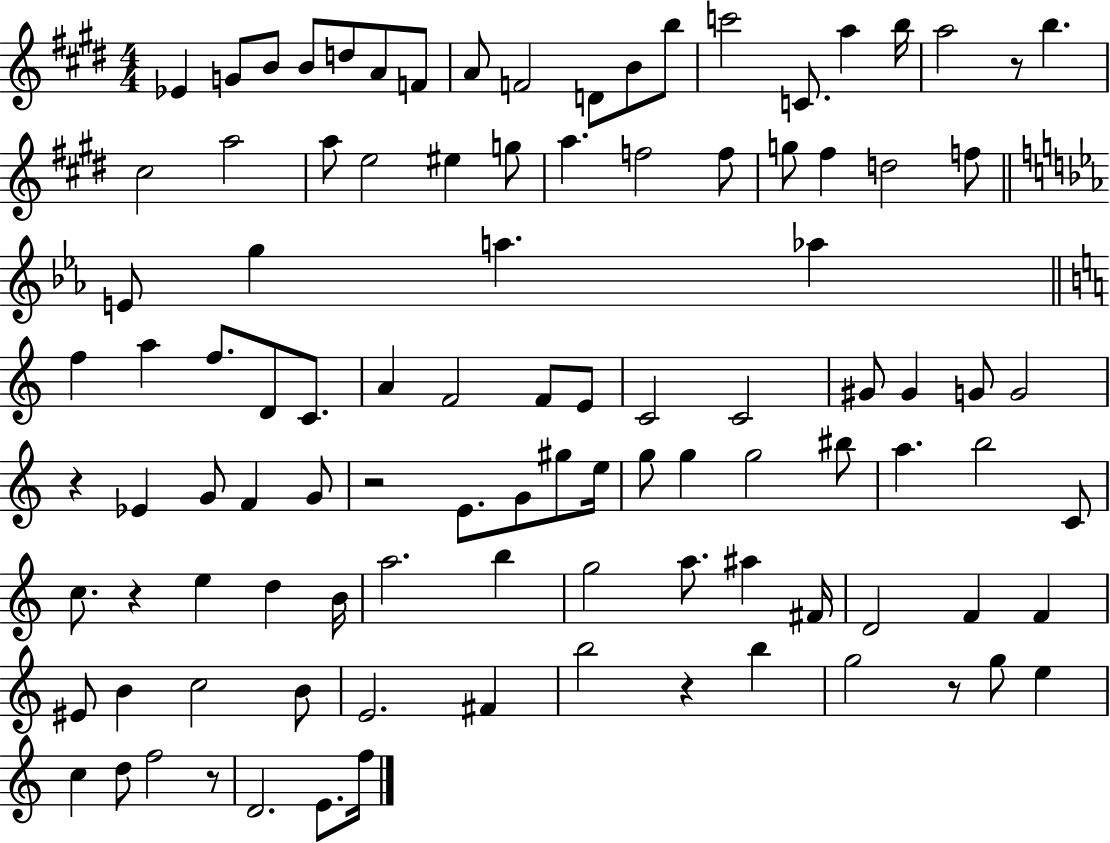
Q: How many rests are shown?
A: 7